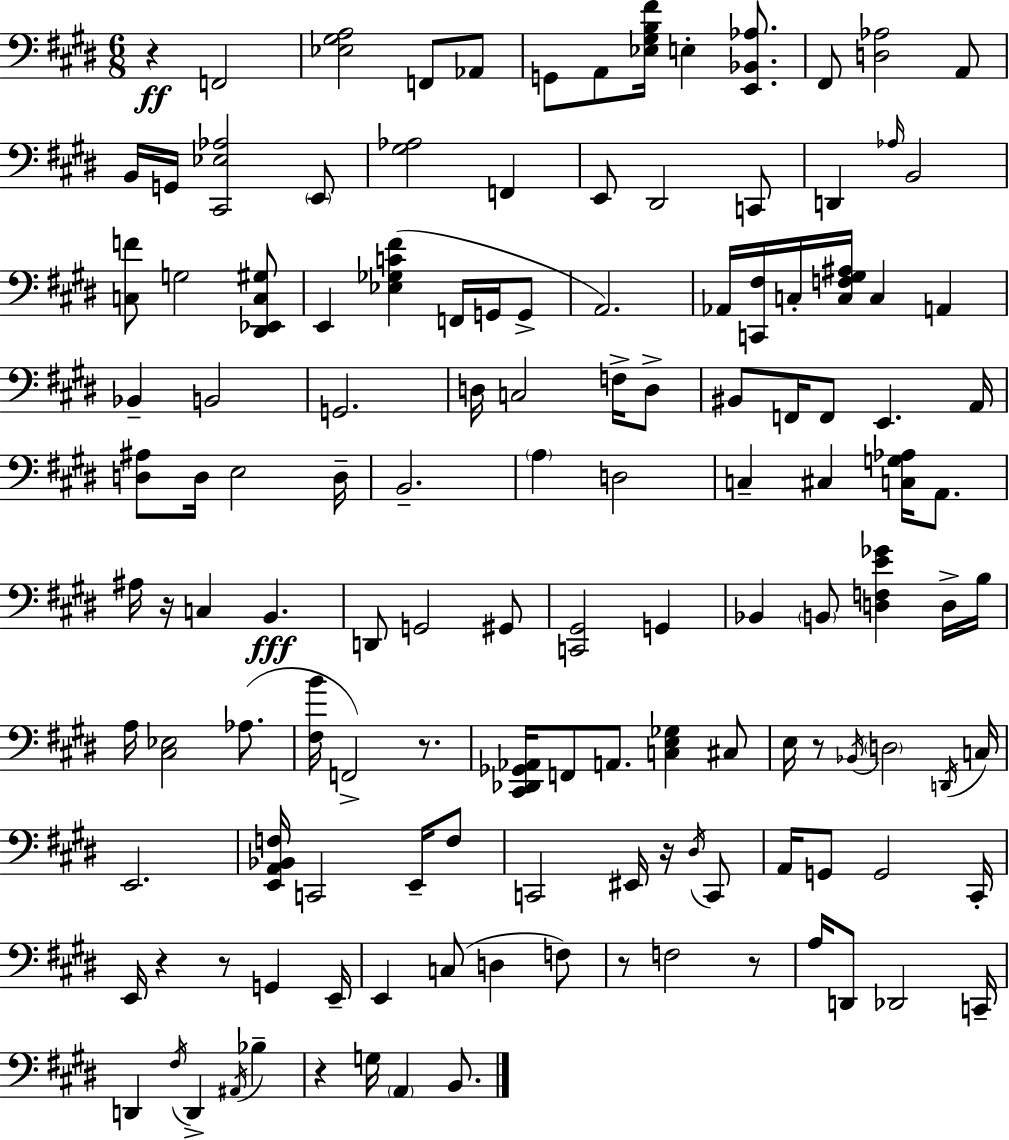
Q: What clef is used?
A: bass